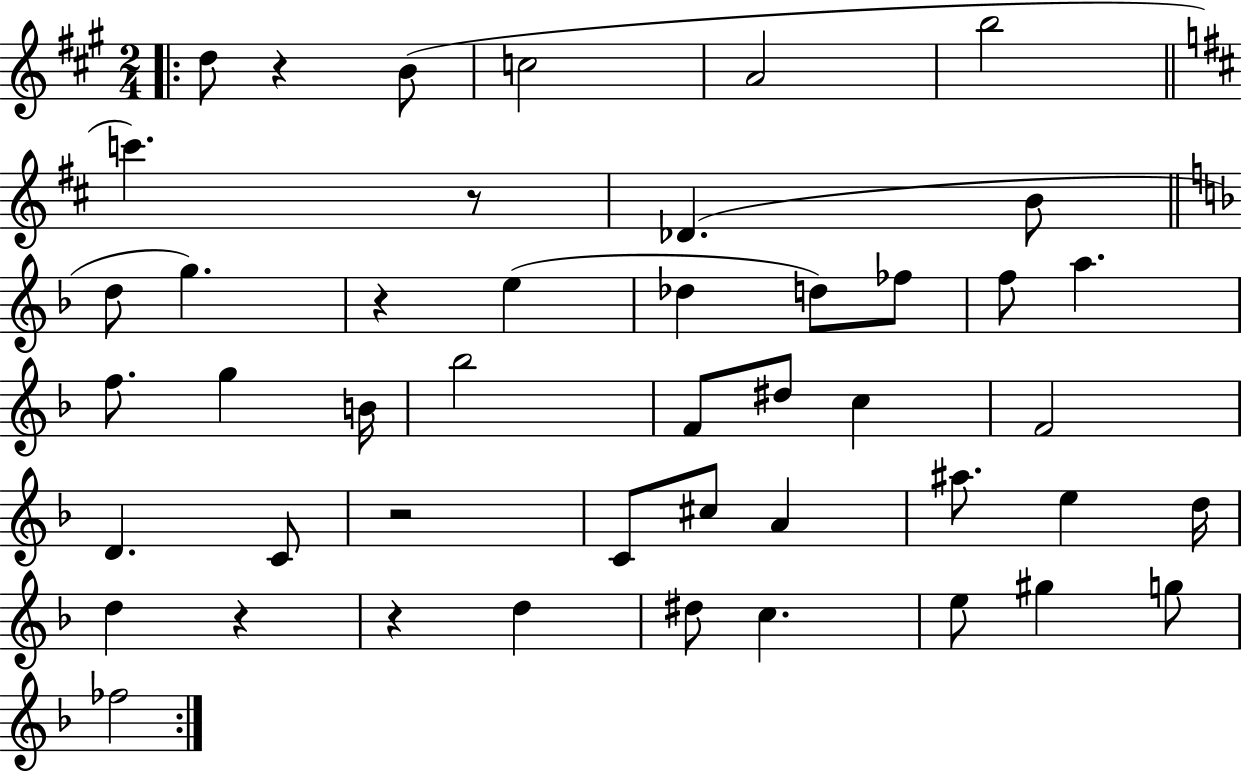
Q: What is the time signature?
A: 2/4